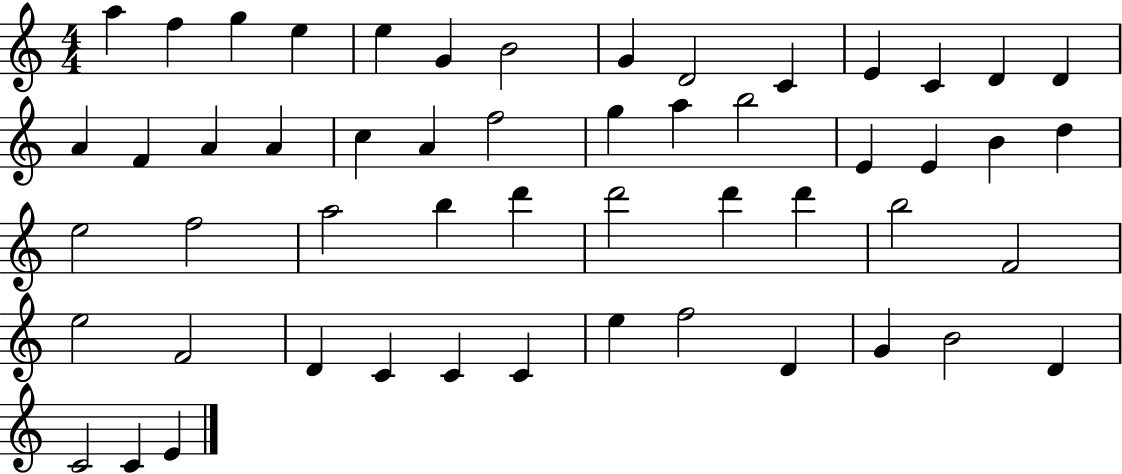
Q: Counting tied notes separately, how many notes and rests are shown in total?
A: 53